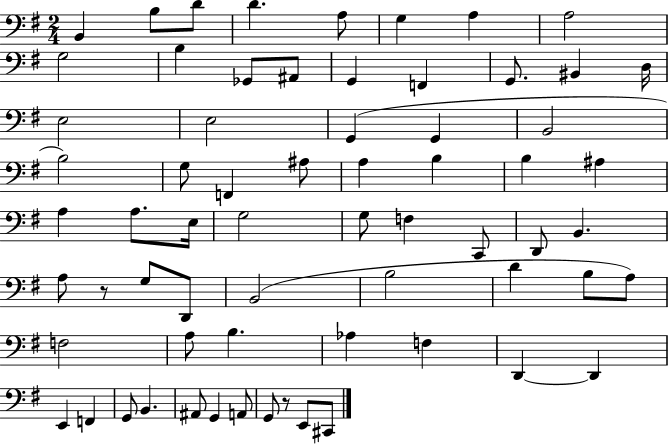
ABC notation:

X:1
T:
M:2/4
L:1/8
K:G clef=bass
B,,2 B, D | D3 A, | G,2 A,2 | A,4 |
G,4 | B,2 _G,, ^A,, | G,,2 =F,,2 | G,,3/2 ^B,,2 D,/2 |
E,4 | E,4 | (G,,2 G,,2 | B,,4 |
B,4) | G, =F,,2 ^A, | A,2 B,2 | B,2 ^A,2 |
A,2 A,3/2 E,/2 | G,4 | G, =F,2 C,, | D,, B,,3 |
A, z G, D,, | (B,,4 | B,4 | D2 B, A,) |
=F,4 | A, B,3 | _A,2 =F,2 | D,,2- D,,2 |
E,,2 =F,,2 | G,, B,,3 | ^A,, G,,2 =A,, | G,, z E,, ^C,, |]